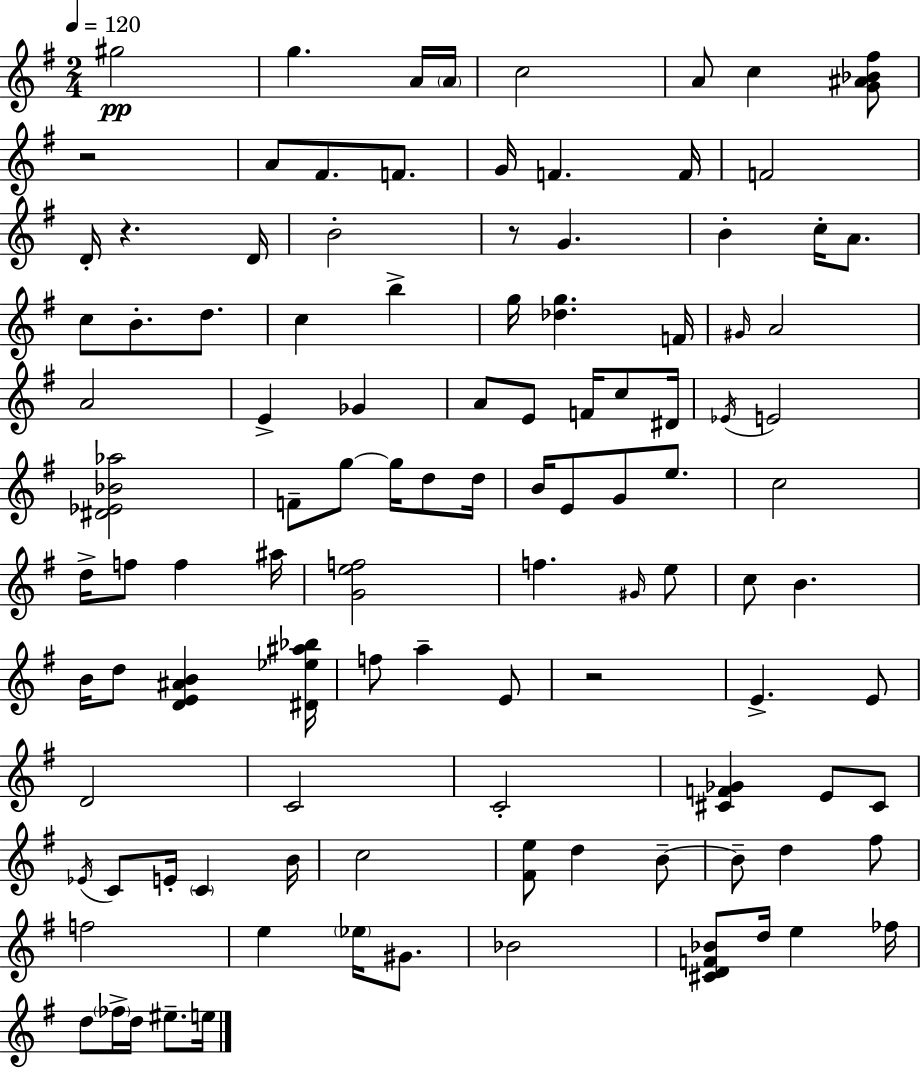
X:1
T:
M:2/4
L:1/8
Q:1/4=120
K:G
!pp!^g4 | g3 A/2 A/2 | c4 | A c2 [G^A_Bf] |
z4 | A F3/2 =F3/2 | G/2 =F3 =F/2 | =F4 |
.D/2 z3 D/2 | .B4 | z G3 | .B2 .c/2 A3/2 |
c .B3/2 d3/2 | c2 !accent!b2 | g/2 [_dg]3 =F/2 | {^G/2} A4 |
A4 | !accent!E2 _G2 | A E =F/2 c ^D/2 | {/_E/2} =E4 |
[^D_E_B_a]4 | !tenuto!=F g- g/2 d d/2 | B/2 E G e3/2 | c4 |
!accent!d/2 =f =f2 ^a/2 | [Ge=f]4 | =f3 {^G/2} e | c B3 |
B/2 d [DE^AB]2 [^D_e^a_b]/2 | =f !tenuto!a2 E | z4 | !accent!E3 E |
D4 | C4 | .C4 | [^C=F_G]2 E ^C |
{/_E/2} C .=E/2 C2 B/2 | c4 | [Fe] d2 !tenuto!B- | !tenuto!B d2 f |
=f4 | e2 _e/2 ^G3/2 | _B4 | [^CD=F_B] d/2 e2 _f/2 |
d !accent!_f/2 d/2 !tenuto!^e3/2 =e/2 |]